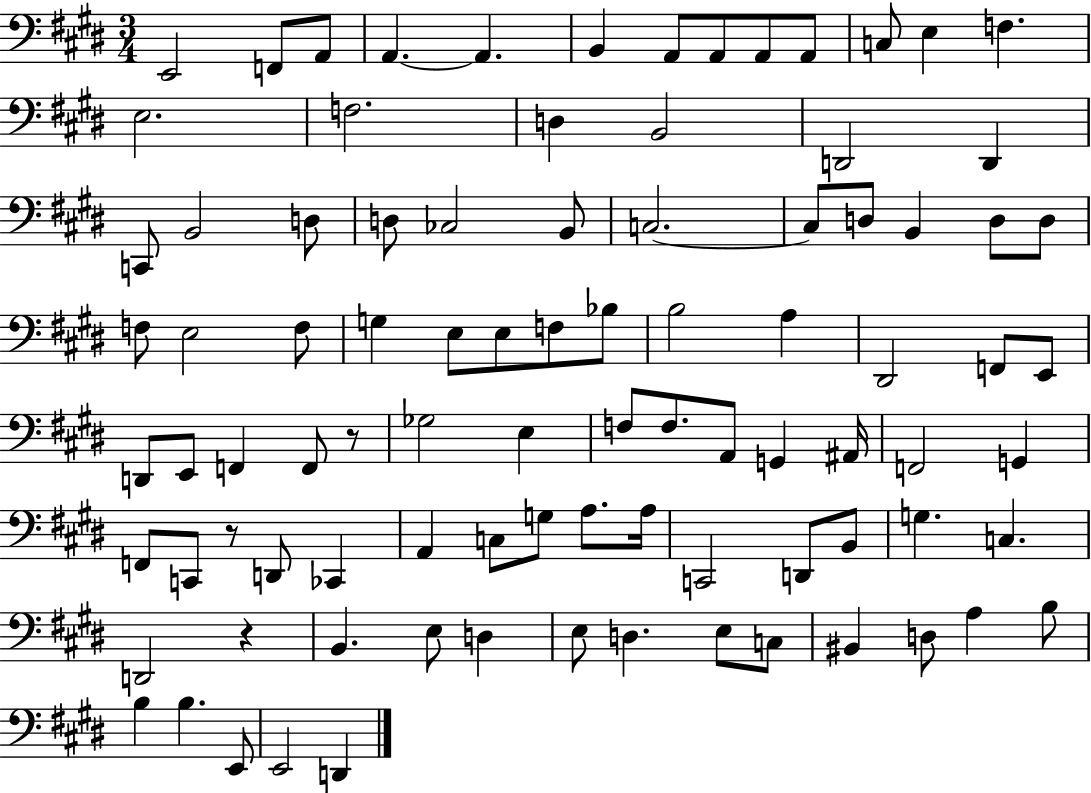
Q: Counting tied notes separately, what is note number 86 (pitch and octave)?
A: E2